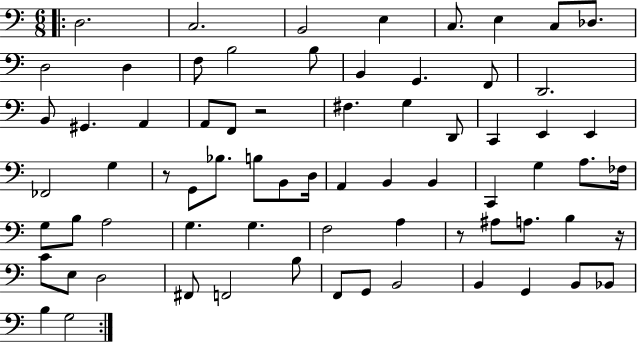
X:1
T:
M:6/8
L:1/8
K:C clef=bass
|: D,6 | C,6 | B,,4 E,2 | C,3/2 E,2 C, _D,3/2 |
D,4 D,2 | F, B,4 B, | B,,2 G,,3 F,, | D,,6 |
B,, ^G,,3 A,,2 | A,, F,, z4 | ^F,3 G,2 D,, | C,,2 E,,2 E,,2 |
_F,,4 G,2 | z G,, _B,3/2 =B, =B,, D,/2 | A,,2 B,,2 B,,2 | C,,2 G,2 A,3/2 _F,/2 |
G, B, A,4 | G,3 G,3 | F,4 A,2 | z ^A, =A,3/2 B,2 z/2 |
C E, D,4 | ^F,, =F,,4 B, | F,, G,, B,,4 | B,,2 G,,2 B,, _B,, |
B,2 G,4 :|